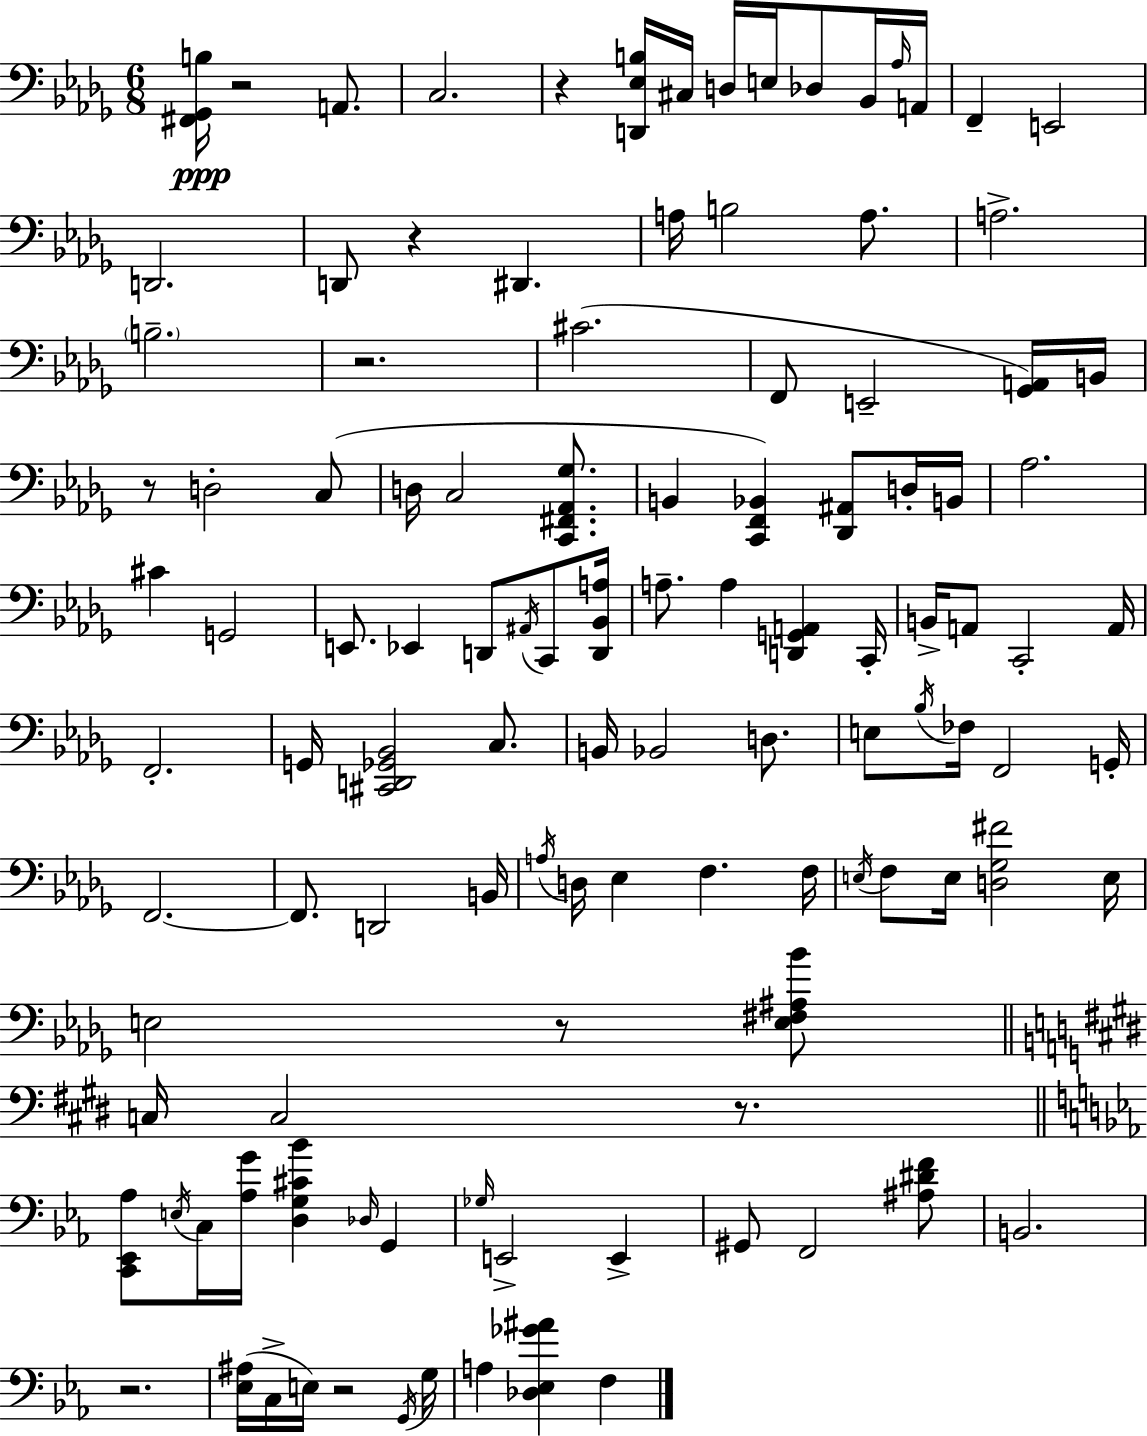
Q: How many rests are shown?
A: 9